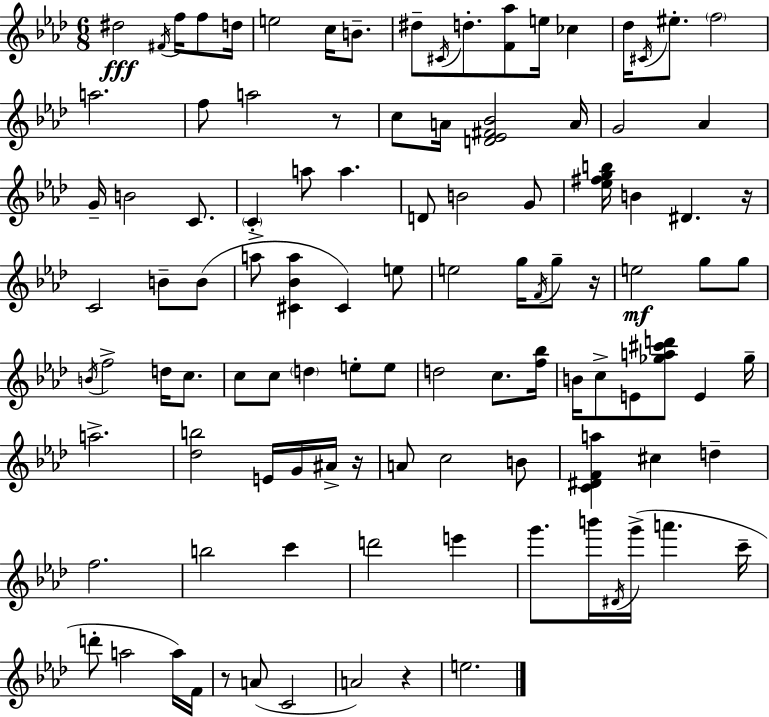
{
  \clef treble
  \numericTimeSignature
  \time 6/8
  \key f \minor
  dis''2\fff \acciaccatura { fis'16 } f''16 f''8 d''16 | e''2 c''16 b'8.-- | dis''8-- \acciaccatura { cis'16 } d''8.-. <f' aes''>8 e''16 ces''4 | des''16 \acciaccatura { cis'16 } eis''8.-. \parenthesize f''2 | \break a''2. | f''8 a''2 r8 | c''8 a'16 <d' ees' fis' bes'>2 a'16 | g'2 aes'4 | \break g'16-- b'2 c'8. | \parenthesize c'4-. a''8 a''4. | d'8 b'2 g'8 | <ees'' fis'' g'' b''>16 b'4 dis'4. r16 | \break c'2 b'8-- b'8( | a''8-> <cis' bes' a''>4 cis'4) e''8 | e''2 g''16 \acciaccatura { f'16 } g''8-- r16 | e''2\mf g''8 g''8 | \break \acciaccatura { b'16 } f''2-> d''16 c''8. | c''8 c''8 \parenthesize d''4 e''8-. e''8 | d''2 c''8. <f'' bes''>16 | b'16 c''8-> e'8 <ges'' a'' cis''' d'''>8 e'4 ges''16-- | \break a''2.-> | <des'' b''>2 e'16 g'16 ais'16-> r16 | a'8 c''2 b'8 | <c' dis' f' a''>4 cis''4 d''4-- | \break f''2. | b''2 c'''4 | d'''2 e'''4 | g'''8. b'''16 \acciaccatura { dis'16 } g'''16->( a'''4. c'''16-- | \break d'''8-. a''2 a''16) f'16 | r8 a'8( c'2 | a'2) r4 | e''2. | \break \bar "|."
}